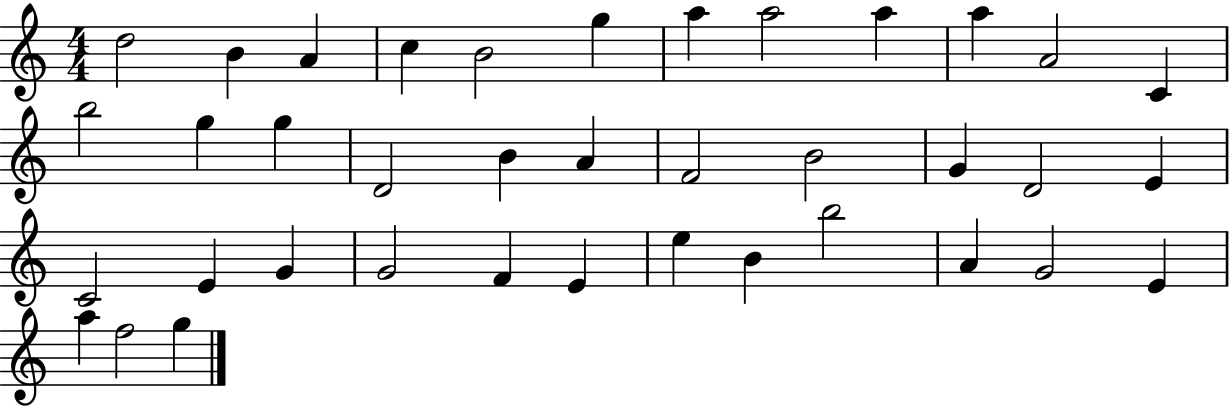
{
  \clef treble
  \numericTimeSignature
  \time 4/4
  \key c \major
  d''2 b'4 a'4 | c''4 b'2 g''4 | a''4 a''2 a''4 | a''4 a'2 c'4 | \break b''2 g''4 g''4 | d'2 b'4 a'4 | f'2 b'2 | g'4 d'2 e'4 | \break c'2 e'4 g'4 | g'2 f'4 e'4 | e''4 b'4 b''2 | a'4 g'2 e'4 | \break a''4 f''2 g''4 | \bar "|."
}